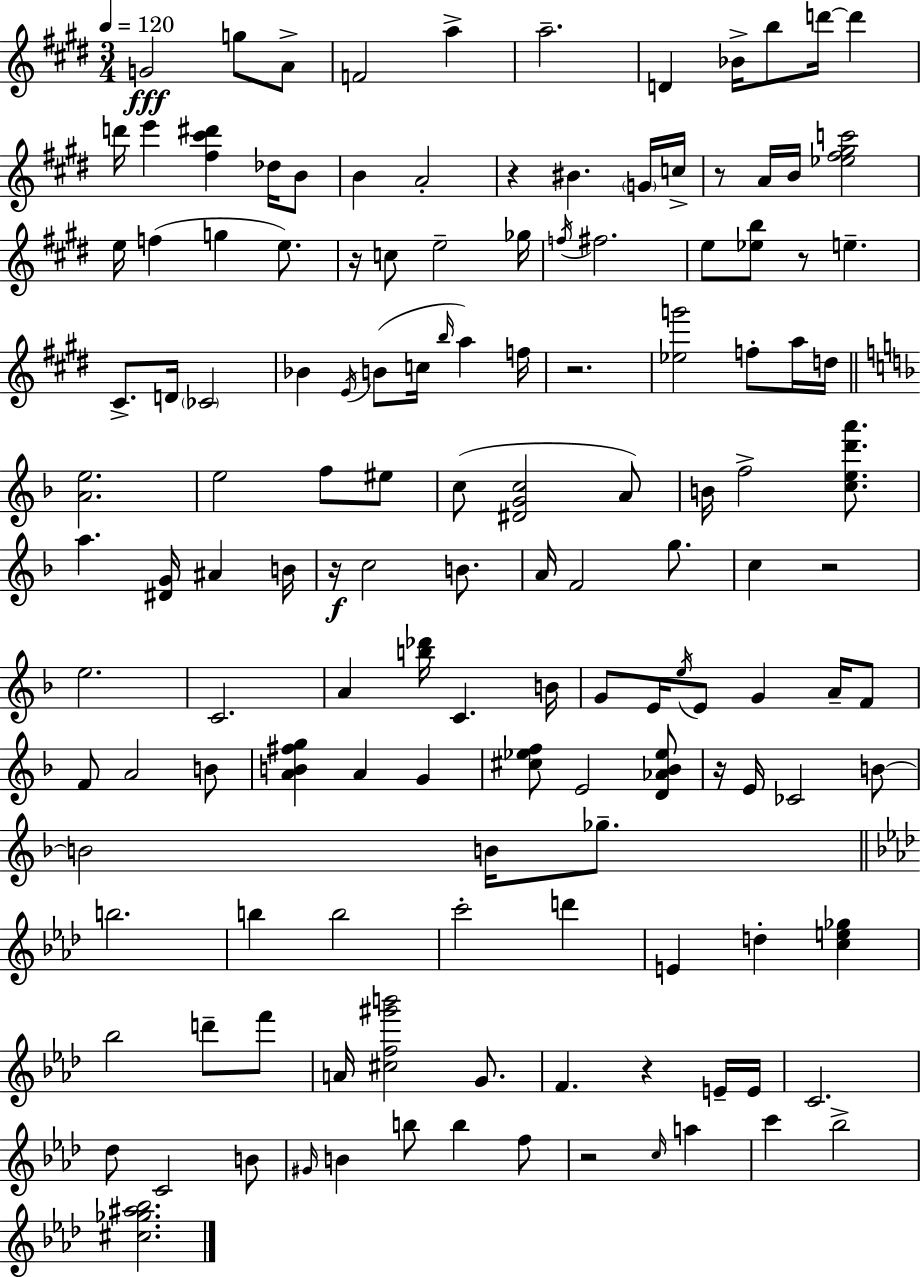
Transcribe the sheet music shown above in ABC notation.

X:1
T:
M:3/4
L:1/8
Q:1/4=120
K:E
!fff!=G4 =g !accent!A | =F4 !accent!a2 | !tenuto!a6 | =D2 !accent!_B/2 =b =d'/2- =d'2 |
=d'/2 e'2 [fc'^d']2 _d/2 B | B2 .A4 | z2 ^B3 =G/2 !accent!=c/2 | z A/2 B/2 [_efg=c']4 |
e/2 (=f2 =g2 e3/2) | z/2 =c !tenuto!e4 _g/2 | {/=f/2} ^f6 | e [_eb] z !tenuto!=e3 |
!accent!C3/2 =D/2 _C4 | _B2 {/E/2} (=B =c/2 {=b/2} a2) =f/2 | z6 | [_e=g']4 .=f a/2 =d/2 ||
K:F
[Ae]6 | e4 f ^e | (c [^DGc]4 A) | =B/2 !accent!f4 [ced'a']3/2 |
a3 [^DG]/2 ^A2 =B/2 | !f!z/2 c4 =B3/2 | A/2 F4 g3/2 | c2 z4 |
e6 | C6 | A2 [=b_d']/2 C3 =B/2 | G E/2 {/e/2} E G2 !tenuto!A/2 F |
F A4 =B | [A=B^fg]2 A2 G2 | [^c_ef] =E4 [D_AB_e] | z/2 E/2 _C4 =B- |
=B4 =B/2 !tenuto!_g3/2 ||
K:Ab
=b6 | =b2 =b4 | .c'4 =d'2 | =E2 .=d2 [c=e_g]2 |
b4 !tenuto!=d' f' | =A/2 [^cf^g'=b']4 =G3/2 | F3 z2 !tenuto!=E/2 =E/2 | C6 |
d C4 =B | {^G/2} =B2 =b =b2 f | z4 {c/2} =a2 | c'2 !accent!b4 |
[^c_g^ab]6 |]